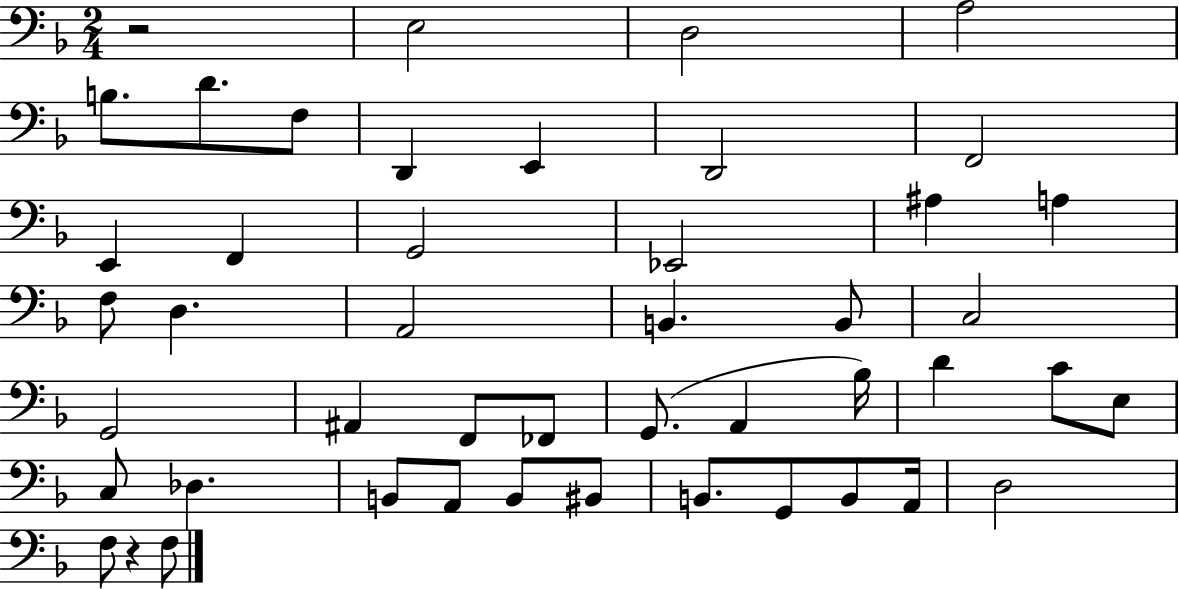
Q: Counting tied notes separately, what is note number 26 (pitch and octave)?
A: Fb2